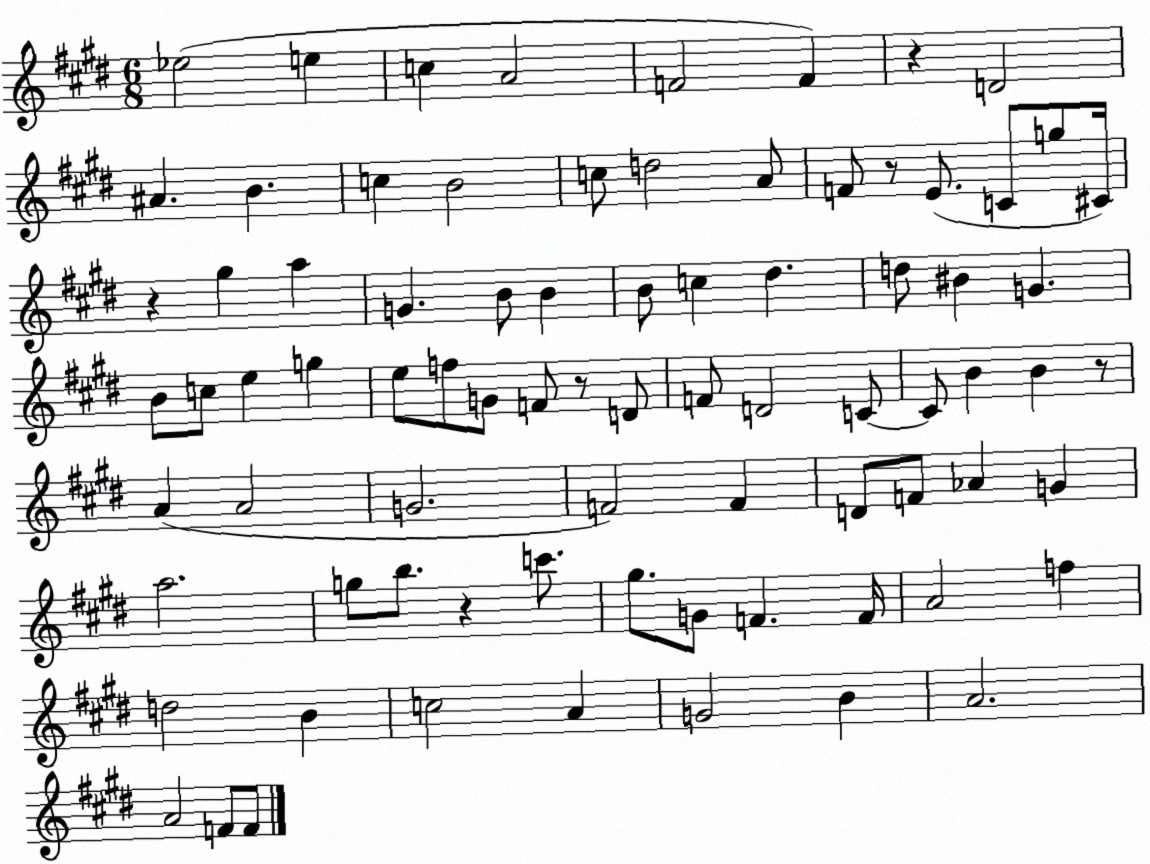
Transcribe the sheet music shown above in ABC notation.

X:1
T:
M:6/8
L:1/8
K:E
(_e4 =e2 | =c2 A4 | =F4 =F2) | z2 =D4 |
^A3 B3 | =c2 B4 | =c =d4 A | =F z (E3/2 =C =g ^C/2) |
z2 g2 a2 | =G3 B B2 | B =c2 d3 | =d ^B2 =G3 |
B =c e2 =g2 | e =f =G =F z =D | =F =D4 =C- | =C B2 B2 z |
(A2 A4 | =G6 | =F4) =F2 | =D =F _A2 =G2 |
a6 | =g b3/2 z2 =c'3/2 | g3/2 =G =F3 =F/2 | A4 =f2 |
=d4 B2 | =c4 A2 | =G4 B2 | A6 |
A4 =F =F |]